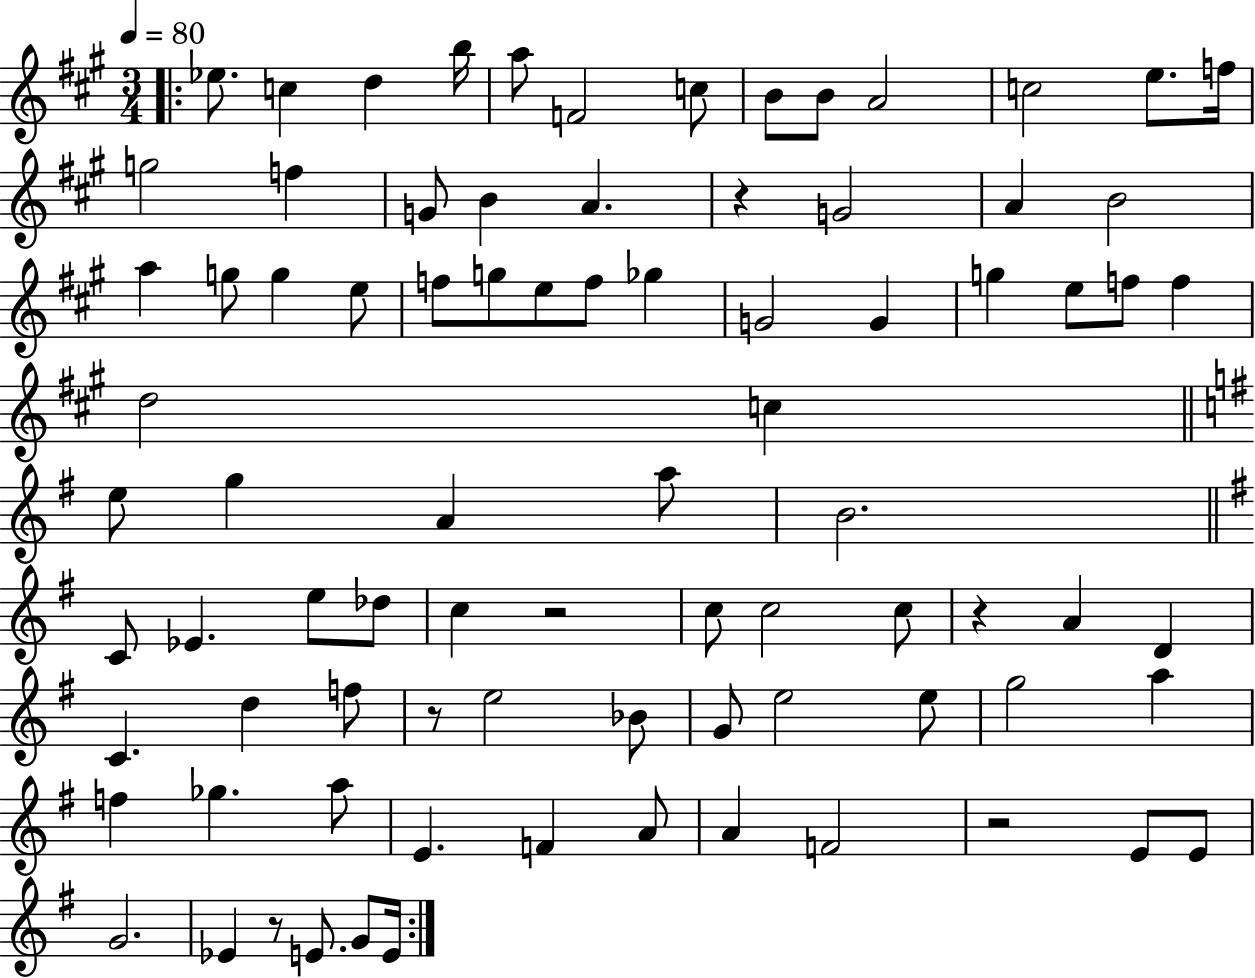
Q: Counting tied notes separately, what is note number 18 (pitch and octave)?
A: A4